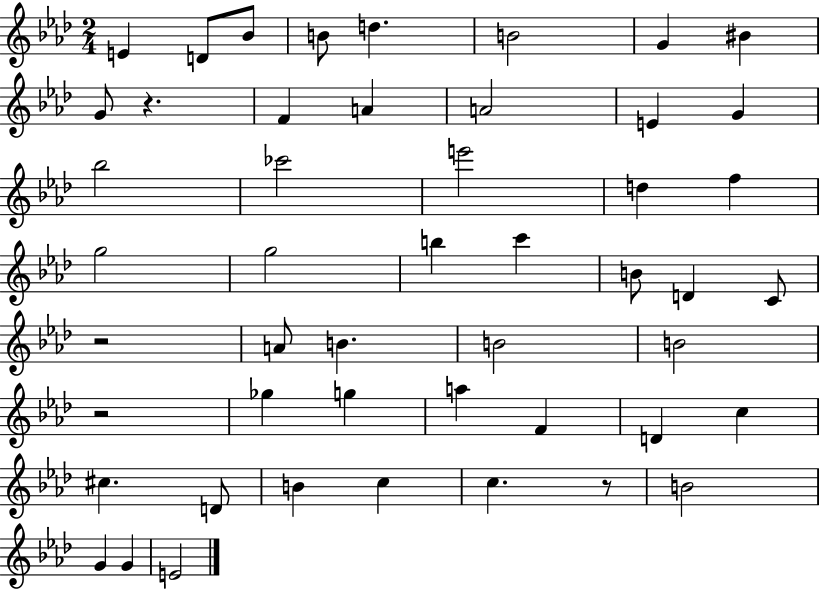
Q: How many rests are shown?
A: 4